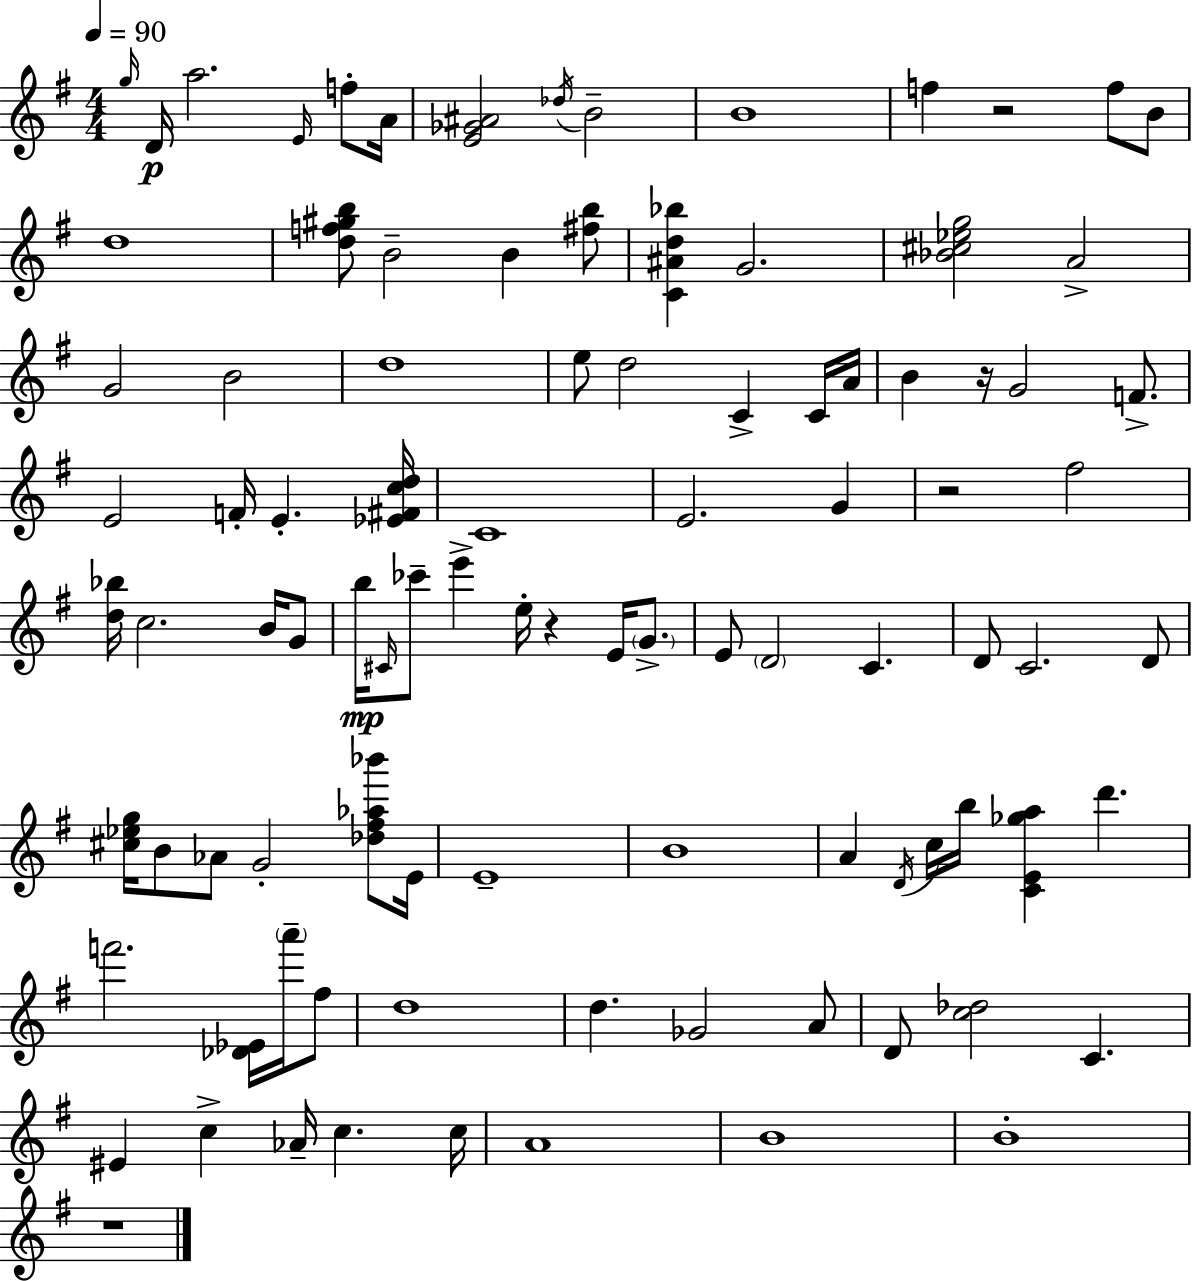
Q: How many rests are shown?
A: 5